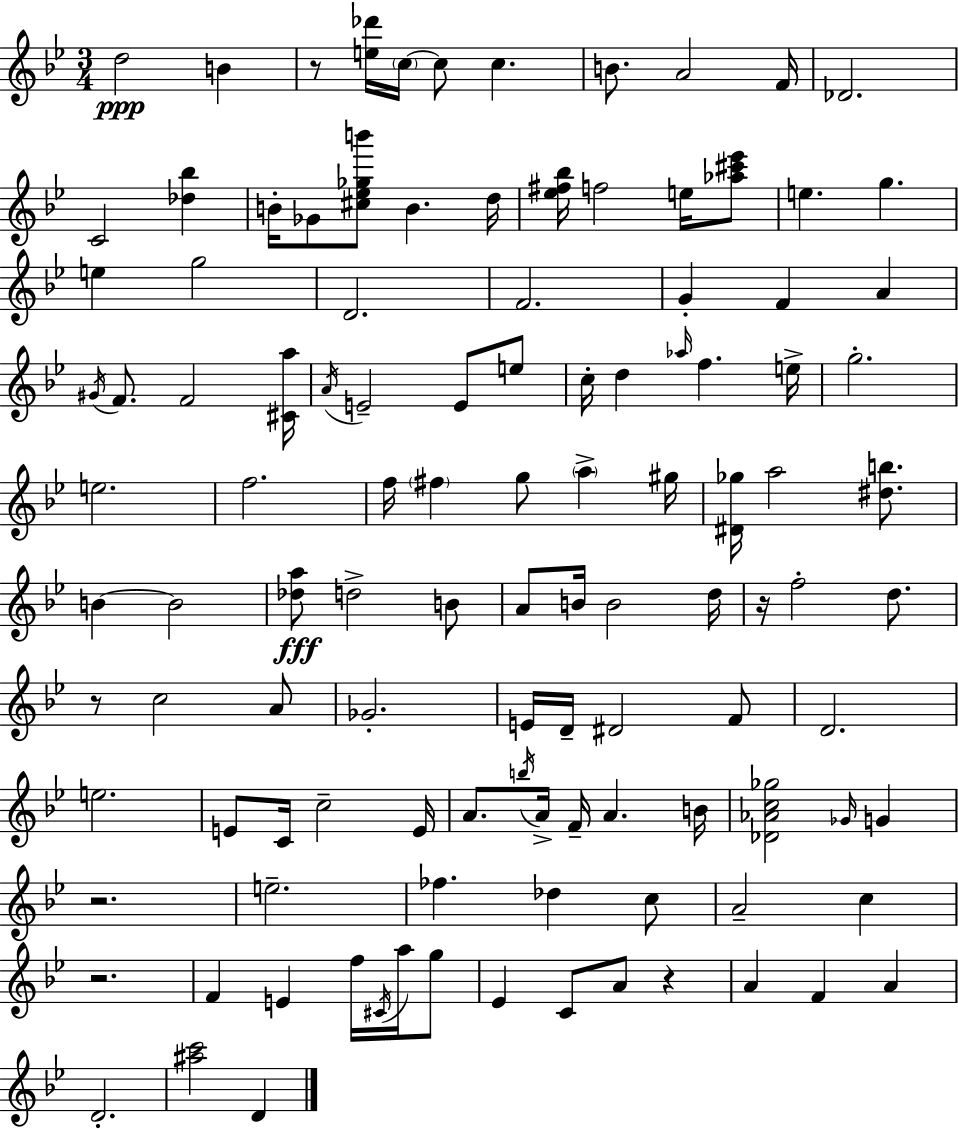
D5/h B4/q R/e [E5,Db6]/s C5/s C5/e C5/q. B4/e. A4/h F4/s Db4/h. C4/h [Db5,Bb5]/q B4/s Gb4/e [C#5,Eb5,Gb5,B6]/e B4/q. D5/s [Eb5,F#5,Bb5]/s F5/h E5/s [Ab5,C#6,Eb6]/e E5/q. G5/q. E5/q G5/h D4/h. F4/h. G4/q F4/q A4/q {G#4/s} F4/e. F4/h [C#4,A5]/s {A4/s} E4/h E4/e E5/e C5/s D5/q {Ab5/s} F5/q. E5/s G5/h. E5/h. F5/h. F5/s F#5/q G5/e A5/q G#5/s [D#4,Gb5]/s A5/h [D#5,B5]/e. B4/q B4/h [Db5,A5]/e D5/h B4/e A4/e B4/s B4/h D5/s R/s F5/h D5/e. R/e C5/h A4/e Gb4/h. E4/s D4/s D#4/h F4/e D4/h. E5/h. E4/e C4/s C5/h E4/s A4/e. {B5/s} A4/s F4/s A4/q. B4/s [Db4,Ab4,C5,Gb5]/h {Gb4/s} G4/q R/h. E5/h. Fb5/q. Db5/q C5/e A4/h C5/q R/h. F4/q E4/q F5/s {C#4/s} A5/s G5/e Eb4/q C4/e A4/e R/q A4/q F4/q A4/q D4/h. [A#5,C6]/h D4/q